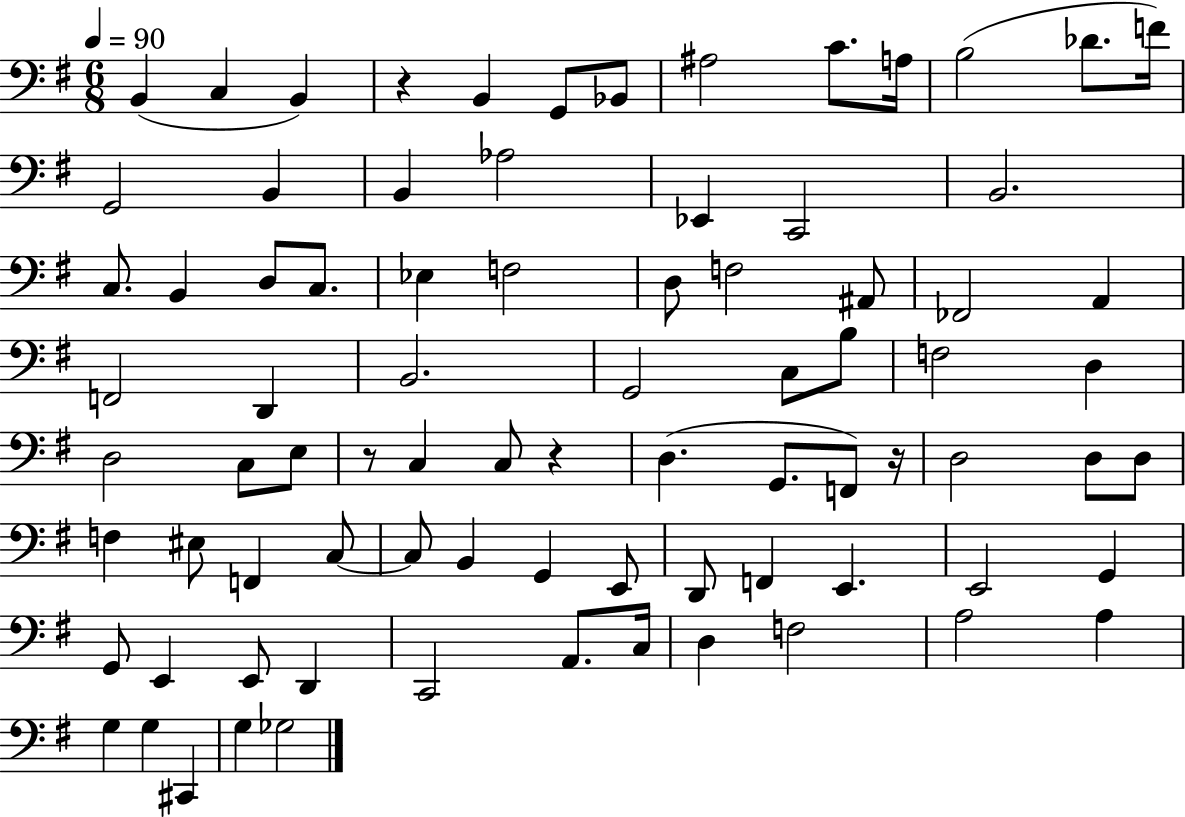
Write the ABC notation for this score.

X:1
T:
M:6/8
L:1/8
Q:1/4=90
K:G clef=bass
(B,,2 C,2 B,,2) | z2 B,,2 G,, _B,, | ^A,4 C3/2 =A,/2 | (B,4 _D3/2 =F/2) |
G,,4 B,,2 | B,,2 _A,4 | _E,,2 C,,4 | B,,6 |
C,3/2 B,,2 D, C,3/2 | _E,2 =F,4 | D, =F,4 ^A,, | _F,,4 A,,2 |
=F,,4 D,,2 | B,,6 | G,,4 C, B, | =F,4 D,2 |
D,4 C, E, | z C,2 C, z2 | (D,3 G,,3/2 =F,,) z/2 | D,4 D, D, |
=F,2 ^E, =F,,2 C,- | C, B,,2 G,,2 E,, | D,, =F,,2 E,,3 | E,,4 G,,2 |
G,, E,,2 E,, D,,2 | C,,4 A,,3/2 C,/2 | D,2 =F,4 | A,4 A,2 |
G,2 G,2 ^C,,2 | G,2 _G,4 |]